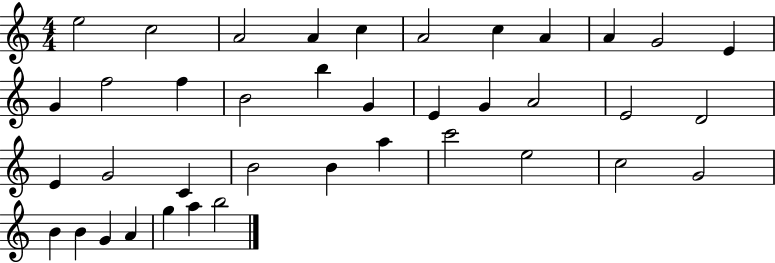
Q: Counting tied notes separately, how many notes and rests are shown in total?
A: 39